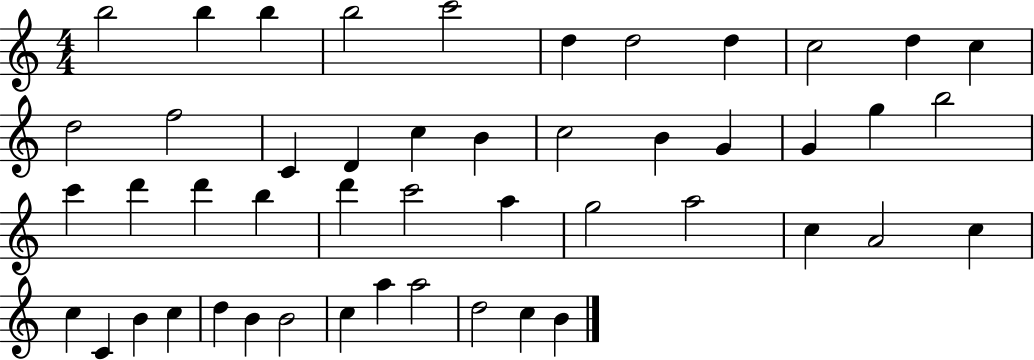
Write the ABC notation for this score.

X:1
T:
M:4/4
L:1/8
K:C
b4 b2 b2 | b4 c'4 | d2 d4 d2 | c4 d2 c2 |
d4 f4 | C2 D2 c2 B2 | c4 B2 G2 | G2 g2 b4 |
c'2 d'2 d'2 b2 | d'2 c'4 a2 | g4 a4 | c2 A4 c2 |
c2 C2 B2 c2 | d2 B2 B4 | c2 a2 a4 | d4 c2 B2 |]